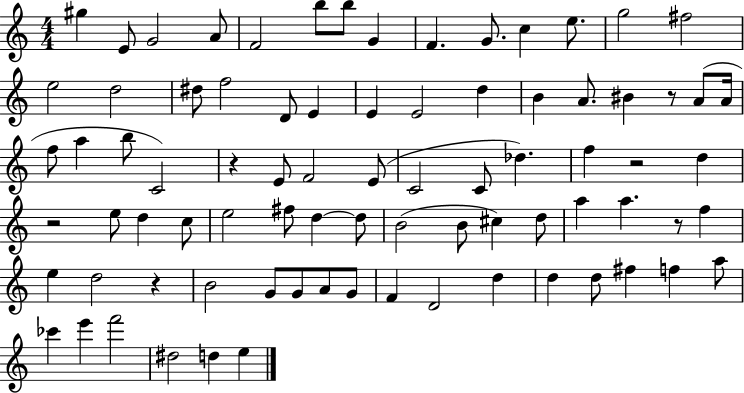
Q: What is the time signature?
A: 4/4